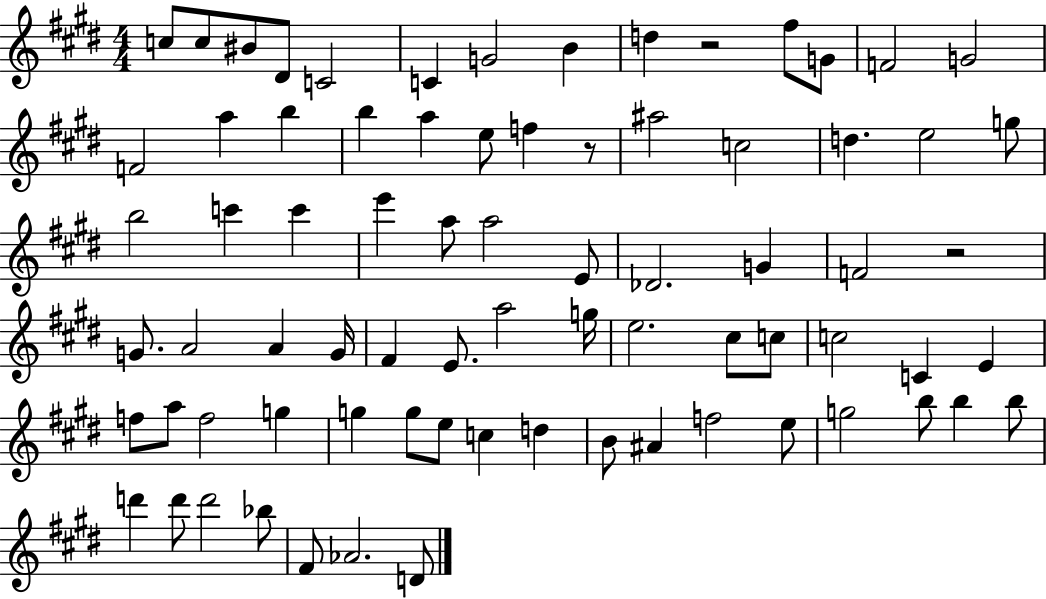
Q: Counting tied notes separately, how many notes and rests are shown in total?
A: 76